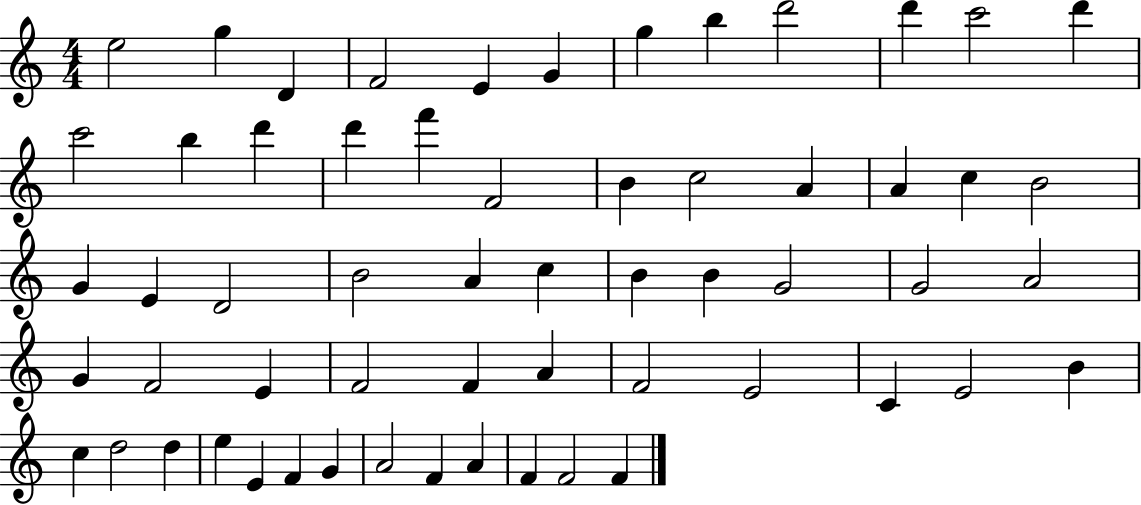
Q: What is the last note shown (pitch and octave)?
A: F4